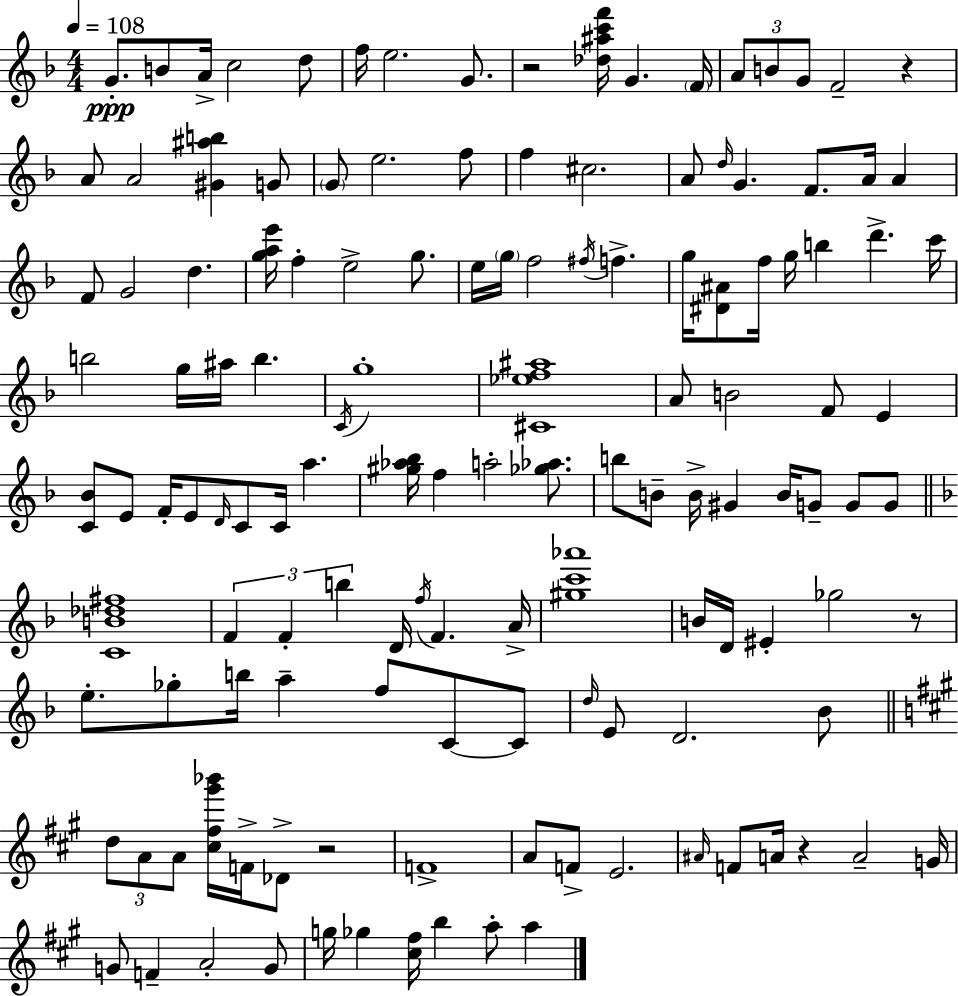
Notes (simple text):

G4/e. B4/e A4/s C5/h D5/e F5/s E5/h. G4/e. R/h [Db5,A#5,C6,F6]/s G4/q. F4/s 3(A4/e B4/e G4/e) F4/h R/q A4/e A4/h [G#4,A#5,B5]/q G4/e G4/e E5/h. F5/e F5/q C#5/h. A4/e {D5/s} G4/q. F4/e. A4/s A4/q F4/e G4/h D5/q. [G5,A5,E6]/s F5/q E5/h G5/e. E5/s G5/s F5/h {F#5/s} F5/q. G5/s [D#4,A#4]/e F5/s G5/s B5/q D6/q. C6/s B5/h G5/s A#5/s B5/q. {C4/s} G5/w [C#4,Eb5,F5,A#5]/w A4/e B4/h F4/e E4/q [C4,Bb4]/e E4/e F4/s E4/e {D4/s} C4/e C4/s A5/q. [G#5,Ab5,Bb5]/s F5/q A5/h [Gb5,Ab5]/e. B5/e B4/e B4/s G#4/q B4/s G4/e G4/e G4/e [C4,B4,Db5,F#5]/w 3(F4/q F4/q B5/q) D4/s {F5/s} F4/q. A4/s [G#5,C6,Ab6]/w B4/s D4/s E#4/q Gb5/h R/e E5/e. Gb5/e B5/s A5/q F5/e C4/e C4/e {D5/s} E4/e D4/h. Bb4/e 3(D5/e A4/e A4/e) [C#5,F#5,G#6,Bb6]/s F4/s Db4/e R/h F4/w A4/e F4/e E4/h. {A#4/s} F4/e A4/s R/q A4/h G4/s G4/e F4/q A4/h G4/e G5/s Gb5/q [C#5,F#5]/s B5/q A5/e A5/q